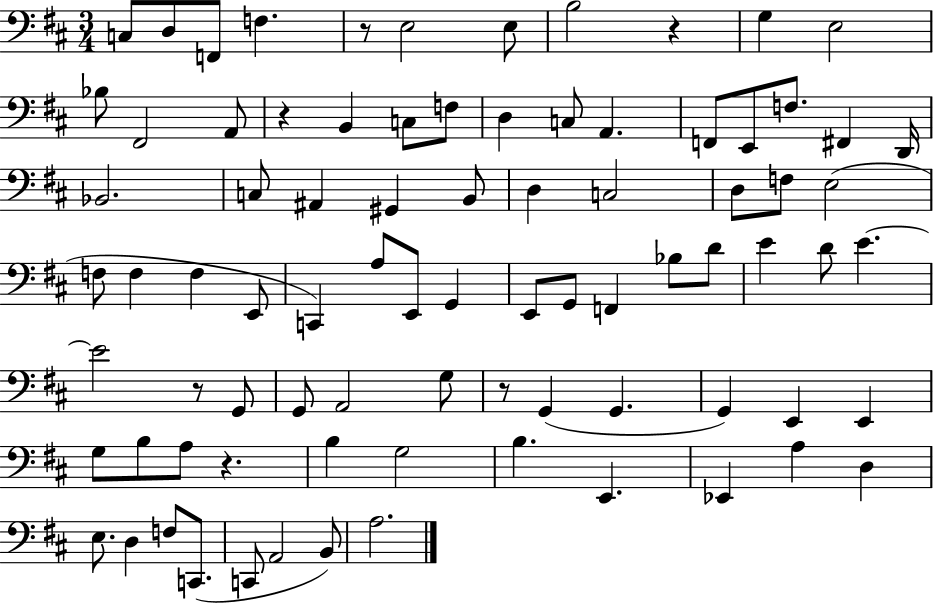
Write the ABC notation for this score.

X:1
T:
M:3/4
L:1/8
K:D clef=bass
=C, D, =F,, =F,3 | z E,4 E, | B,4 z2 | G,2 E,4 |
_B, F,,4 A,, | z2 B,,2 =C, =F, | D,2 =C, A,,3 | =F,, E,, =F,3/2 ^F,,2 D,,/2 |
_B,,6 | =C, ^A,,2 ^G,,2 B,, | D,2 =C,4 | D, =F, (E,4 |
=F, =F,2 =F,2 E,, | =C,,2) A, E,, G,,2 | E,, G,, =F,,2 _B, D | E2 D E3- |
E4 z G,, | G,, A,,4 G, | z (G,,2 G,,3 | G,,2) E,,2 E,,2 |
G, B, A, z3 | B,2 G,4 | B,3 E,,3 | _E,,2 A,2 D,2 |
E,3/2 D,2 =F, (=C,,3/2 | =C,, A,,4 B,,) | A,6 |]